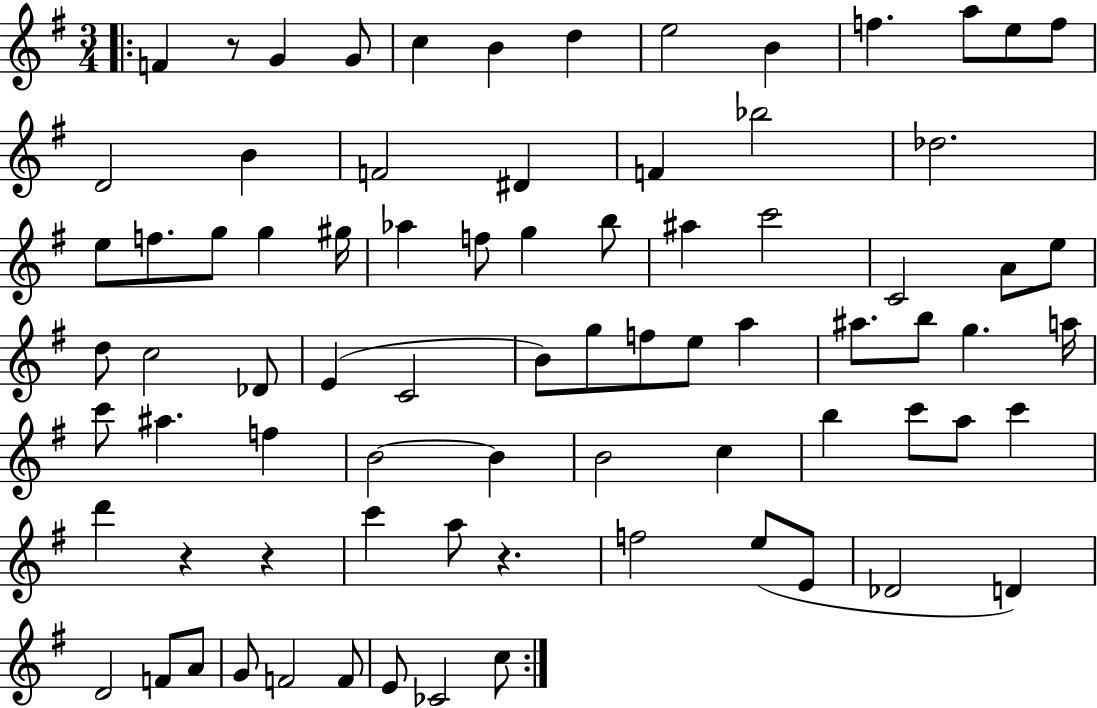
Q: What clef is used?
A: treble